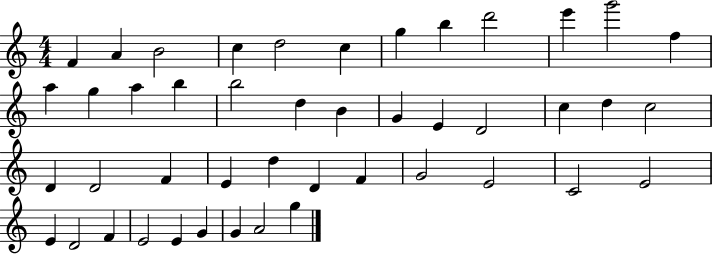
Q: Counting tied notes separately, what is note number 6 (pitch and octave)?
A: C5